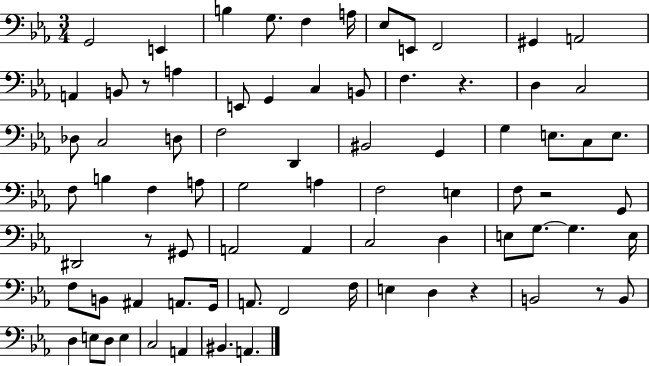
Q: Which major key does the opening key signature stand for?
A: Eb major